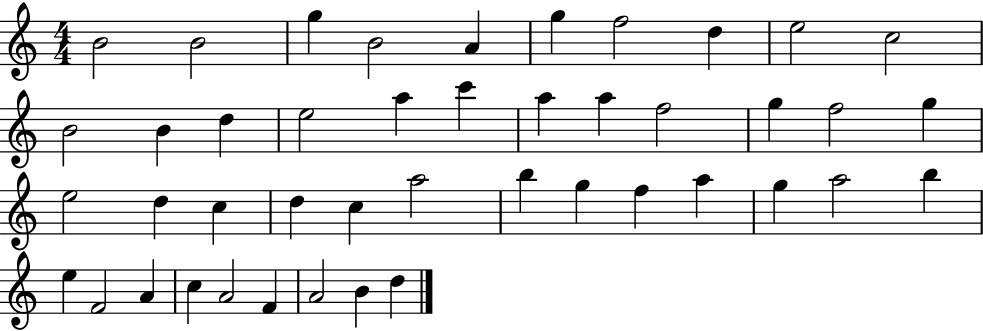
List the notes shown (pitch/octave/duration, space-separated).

B4/h B4/h G5/q B4/h A4/q G5/q F5/h D5/q E5/h C5/h B4/h B4/q D5/q E5/h A5/q C6/q A5/q A5/q F5/h G5/q F5/h G5/q E5/h D5/q C5/q D5/q C5/q A5/h B5/q G5/q F5/q A5/q G5/q A5/h B5/q E5/q F4/h A4/q C5/q A4/h F4/q A4/h B4/q D5/q